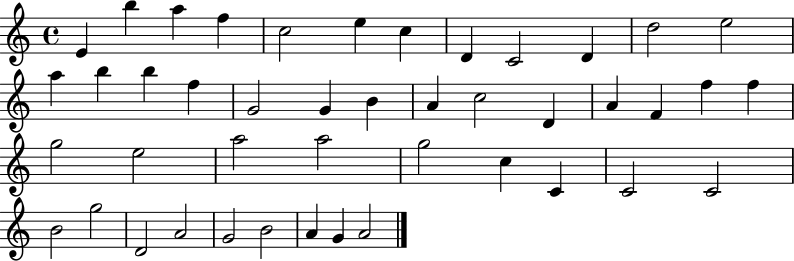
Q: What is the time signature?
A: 4/4